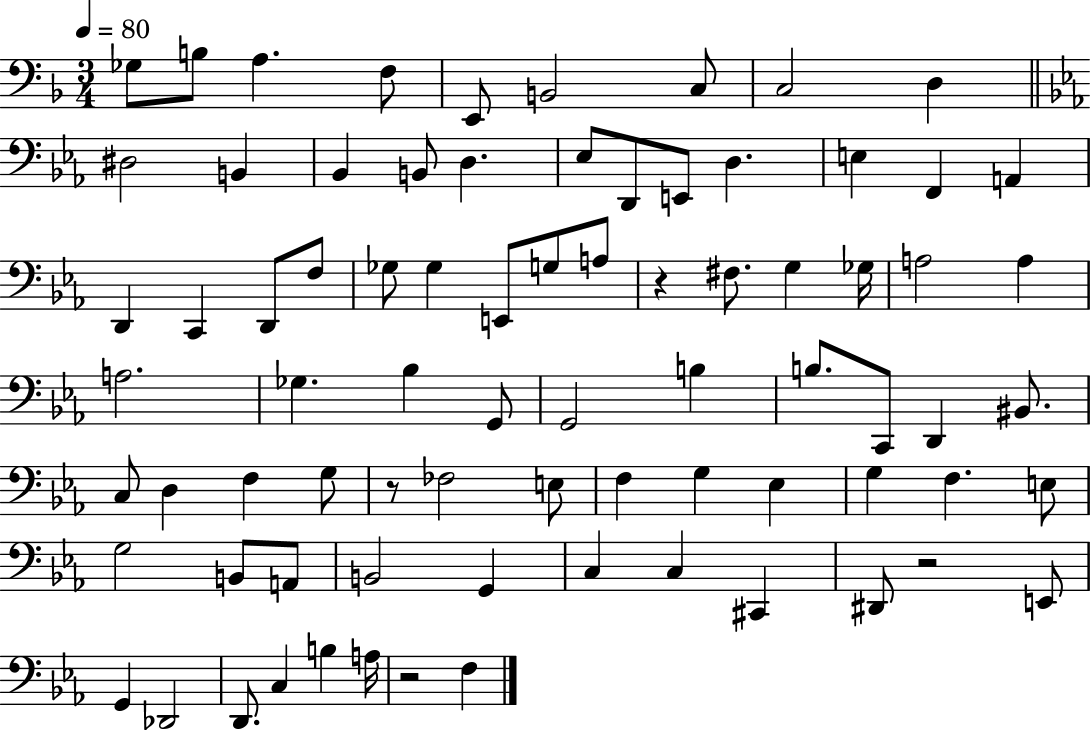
{
  \clef bass
  \numericTimeSignature
  \time 3/4
  \key f \major
  \tempo 4 = 80
  ges8 b8 a4. f8 | e,8 b,2 c8 | c2 d4 | \bar "||" \break \key ees \major dis2 b,4 | bes,4 b,8 d4. | ees8 d,8 e,8 d4. | e4 f,4 a,4 | \break d,4 c,4 d,8 f8 | ges8 ges4 e,8 g8 a8 | r4 fis8. g4 ges16 | a2 a4 | \break a2. | ges4. bes4 g,8 | g,2 b4 | b8. c,8 d,4 bis,8. | \break c8 d4 f4 g8 | r8 fes2 e8 | f4 g4 ees4 | g4 f4. e8 | \break g2 b,8 a,8 | b,2 g,4 | c4 c4 cis,4 | dis,8 r2 e,8 | \break g,4 des,2 | d,8. c4 b4 a16 | r2 f4 | \bar "|."
}